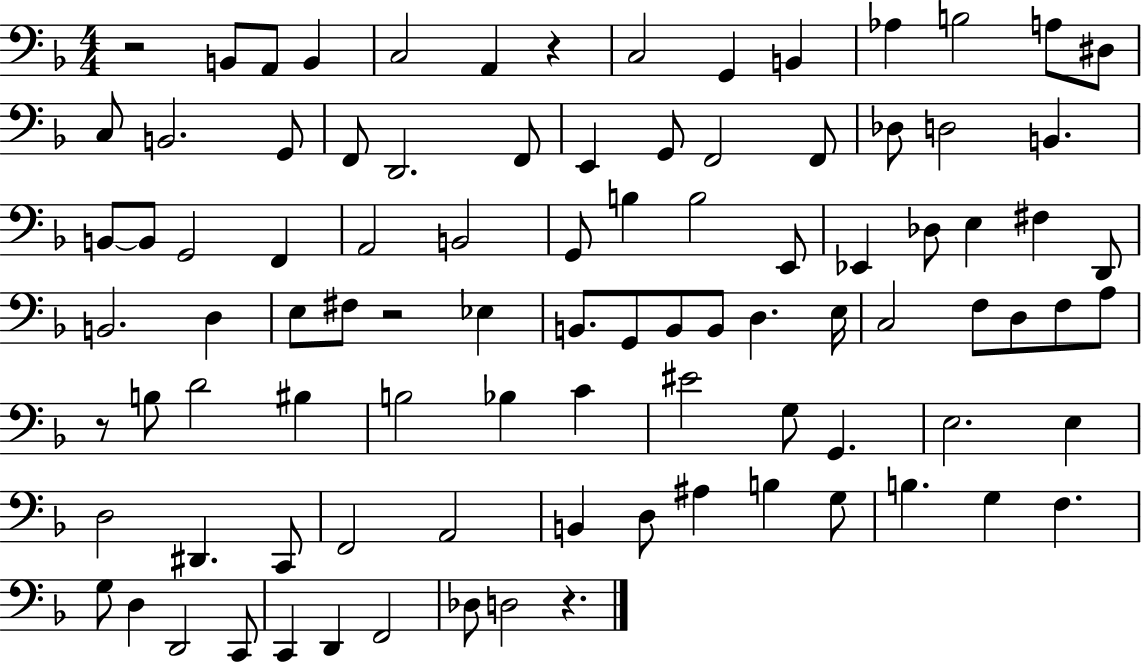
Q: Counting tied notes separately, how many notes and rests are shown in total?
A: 94